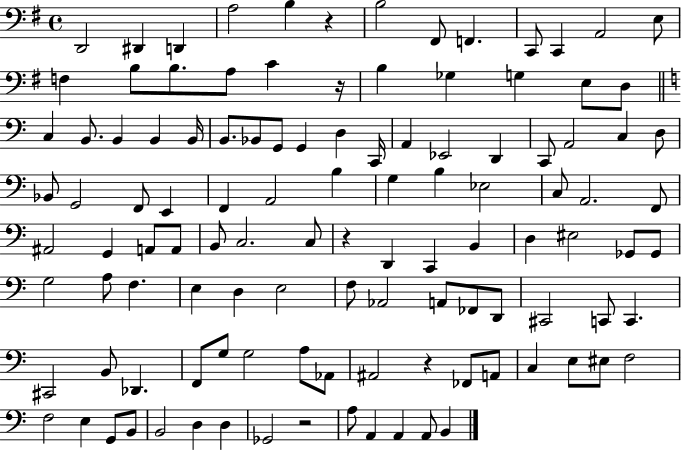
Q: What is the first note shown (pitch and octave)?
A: D2